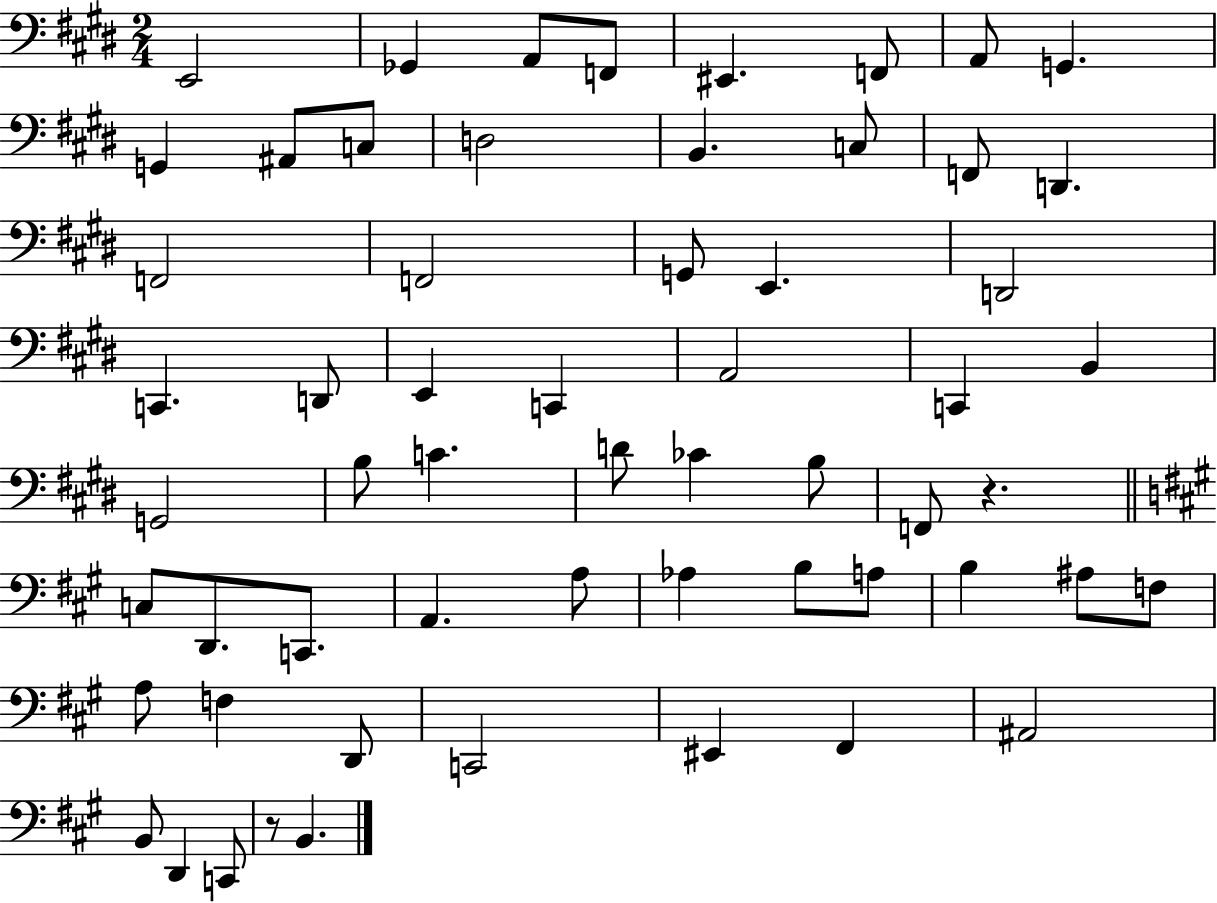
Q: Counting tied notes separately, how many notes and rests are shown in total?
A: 59